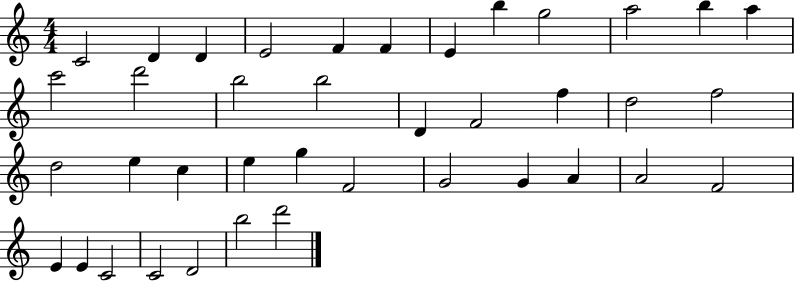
{
  \clef treble
  \numericTimeSignature
  \time 4/4
  \key c \major
  c'2 d'4 d'4 | e'2 f'4 f'4 | e'4 b''4 g''2 | a''2 b''4 a''4 | \break c'''2 d'''2 | b''2 b''2 | d'4 f'2 f''4 | d''2 f''2 | \break d''2 e''4 c''4 | e''4 g''4 f'2 | g'2 g'4 a'4 | a'2 f'2 | \break e'4 e'4 c'2 | c'2 d'2 | b''2 d'''2 | \bar "|."
}